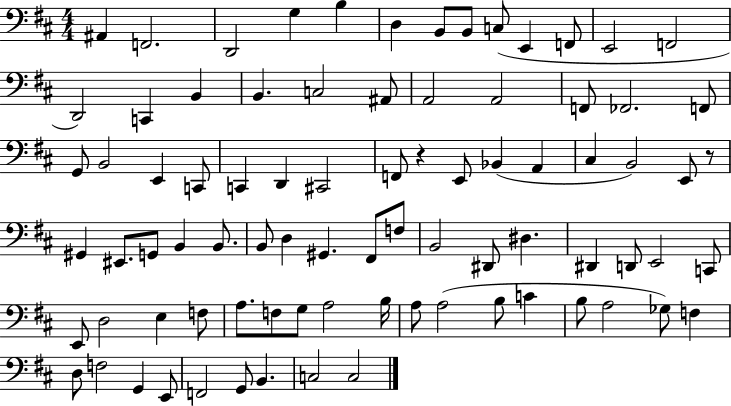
X:1
T:
M:4/4
L:1/8
K:D clef=bass
^A,,2 =F,,6 | D,,4 G,2 B,2 | D,2 B,, B,, (=C, E,,2 =F,, | E,,4 =F,,4 |
D,,4) =C,,2 B,,2 | B,,3 =C,4 ^A,, | A,,4 A,,4 | =F,, _F,,6 =F,, |
G,, B,,4 E,,2 =C,, | =C,,2 D,,2 ^C,,4 | =F,, z2 E,, (_B,,2 A,,2 | C,2 B,,4) E,, z |
^G,,2 ^E,,3/2 =G,, B,,2 B,,3/2 | B,, D,2 ^G,,3 F,, =F, | B,,4 ^D,, ^D,3 | ^D,,2 =D,, E,,4 =C,, |
E,, D,4 E,2 =F, | A,3/2 =F, G, A,4 B,/2 | A, (A,4 B, =C2 | B, A,4 _G,) =F,2 |
D, =F,4 G,,2 E,, | =F,,4 G,, B,,3 | =C,4 =C,4 |]